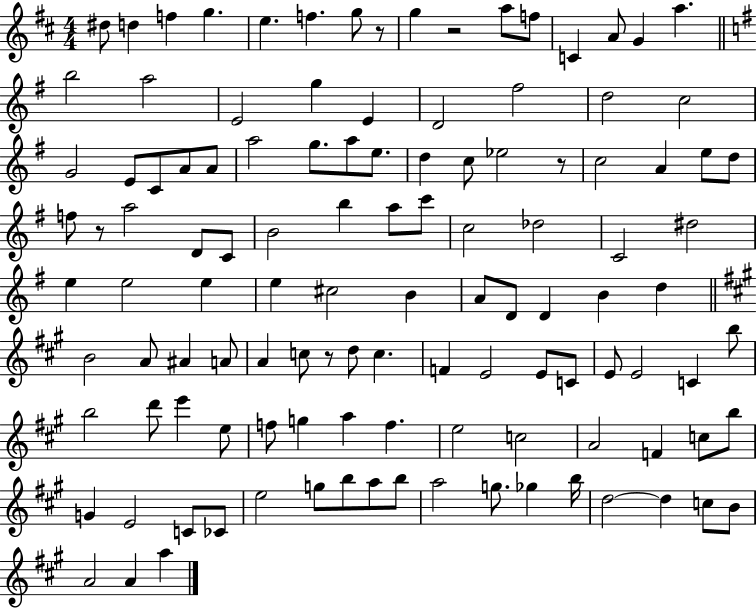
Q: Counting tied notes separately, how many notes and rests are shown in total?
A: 117